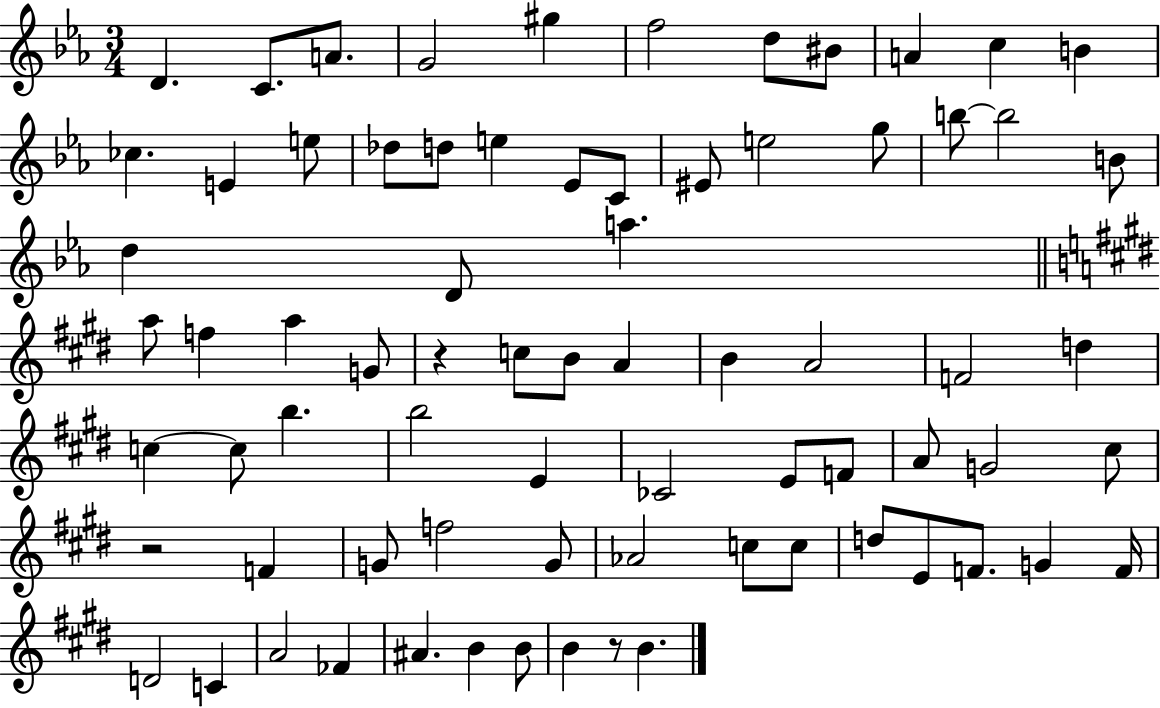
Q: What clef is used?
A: treble